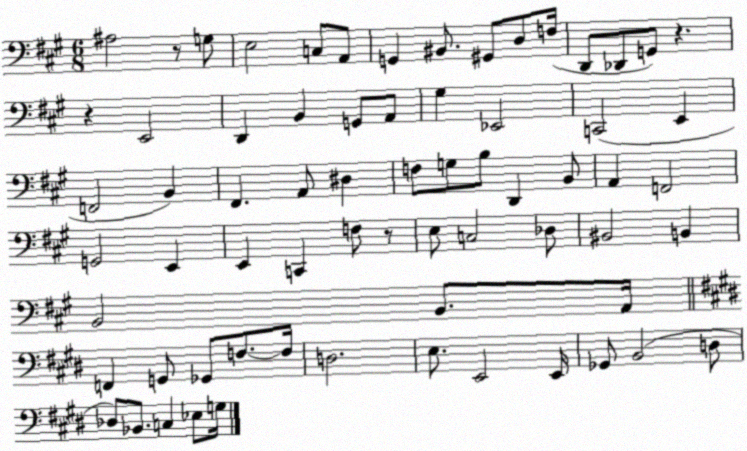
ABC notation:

X:1
T:
M:6/8
L:1/8
K:A clef=bass
^A,4 z =G, | E,4 =C, A,, | =G,,2 ^B,,3/2 ^G,, D, (=F,/2 | D,, _D,, =G,,) z3 |
z2 E,,4 | D,,2 B,,2 =G,, A,, | G,2 _E,,4 | (=C,,4 E,,2 |
=F,,4 B,,2) | F,,3 A,, ^D,2 | =F, =G, B, D,,2 B,, | A,,2 =F,,4 |
=G,,4 E,,2 | E,,2 =C,,2 =F, z | E, =C,4 _D, | ^B,,4 =B,,2 |
B,,4 B,,3/2 A,,/2 ||
K:E clef=bass
=F,,2 =G,, _G,, =F,3/2- =F,/2 | =D,6 | E,3/2 E,,4 E,,/2 | _G,, (B,,4 =D, |
_D,) _B,,3/2 =C,2 _E, =G,/2 |]